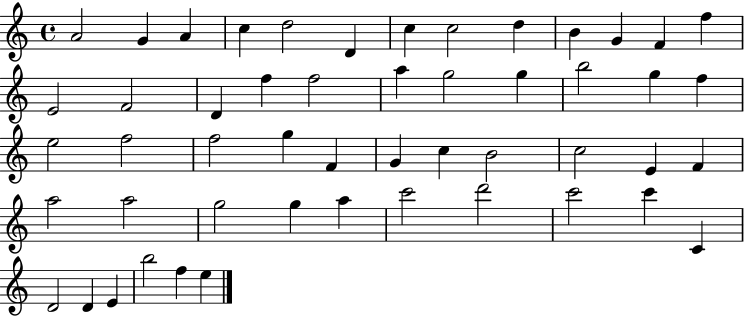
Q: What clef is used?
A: treble